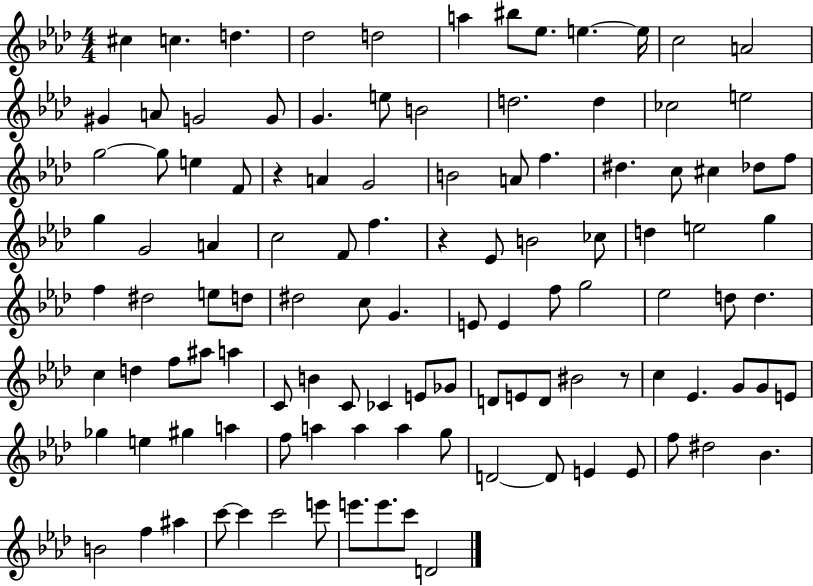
X:1
T:
M:4/4
L:1/8
K:Ab
^c2 =c3 =d3 | d4 =d4 | =a2 ^b e3/2 =e3- =e/2 | c4 =A4 |
^G2 =A =G4 =G | G3 =e =B4 | =d6 =d2 | _c4 =e4 |
g4- g =e2 F | z2 =A2 G4 | =B4 =A f3 | ^d3 c ^c2 _d f |
g2 G4 =A2 | c4 F f3 | z2 E =B4 _c | =d2 =e4 g2 |
f2 ^d4 =e =d | ^d4 c G3 | =E =E2 f g4 | e4 =d =d3 |
c2 =d2 f ^a =a2 | C =B2 C _C2 =E _G | =D =E =D ^B4 z | c2 E3 G G =E |
_g2 =e2 ^g2 =a2 | f =a2 =a2 =a2 g | =D4- =D =E2 =E | f ^d4 B3 |
=B4 f2 ^a2 | c'- c'2 c'4 =e' | =e'3/2 =e'3/2 c' =D4 |]